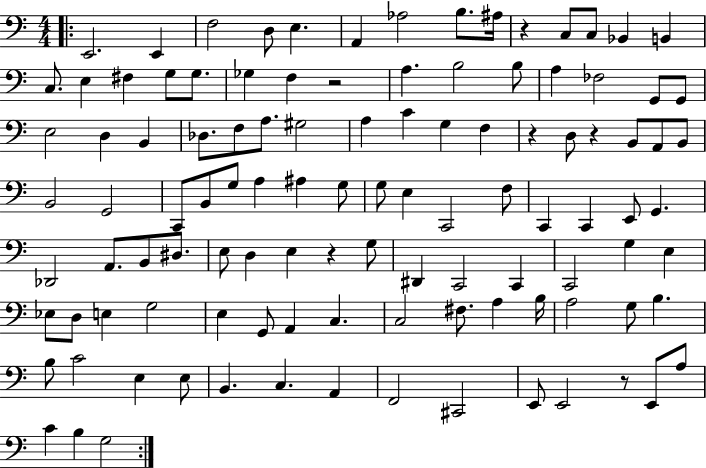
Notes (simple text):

E2/h. E2/q F3/h D3/e E3/q. A2/q Ab3/h B3/e. A#3/s R/q C3/e C3/e Bb2/q B2/q C3/e. E3/q F#3/q G3/e G3/e. Gb3/q F3/q R/h A3/q. B3/h B3/e A3/q Fb3/h G2/e G2/e E3/h D3/q B2/q Db3/e. F3/e A3/e. G#3/h A3/q C4/q G3/q F3/q R/q D3/e R/q B2/e A2/e B2/e B2/h G2/h C2/e B2/e G3/e A3/q A#3/q G3/e G3/e E3/q C2/h F3/e C2/q C2/q E2/e G2/q. Db2/h A2/e. B2/e D#3/e. E3/e D3/q E3/q R/q G3/e D#2/q C2/h C2/q C2/h G3/q E3/q Eb3/e D3/e E3/q G3/h E3/q G2/e A2/q C3/q. C3/h F#3/e. A3/q B3/s A3/h G3/e B3/q. B3/e C4/h E3/q E3/e B2/q. C3/q. A2/q F2/h C#2/h E2/e E2/h R/e E2/e A3/e C4/q B3/q G3/h